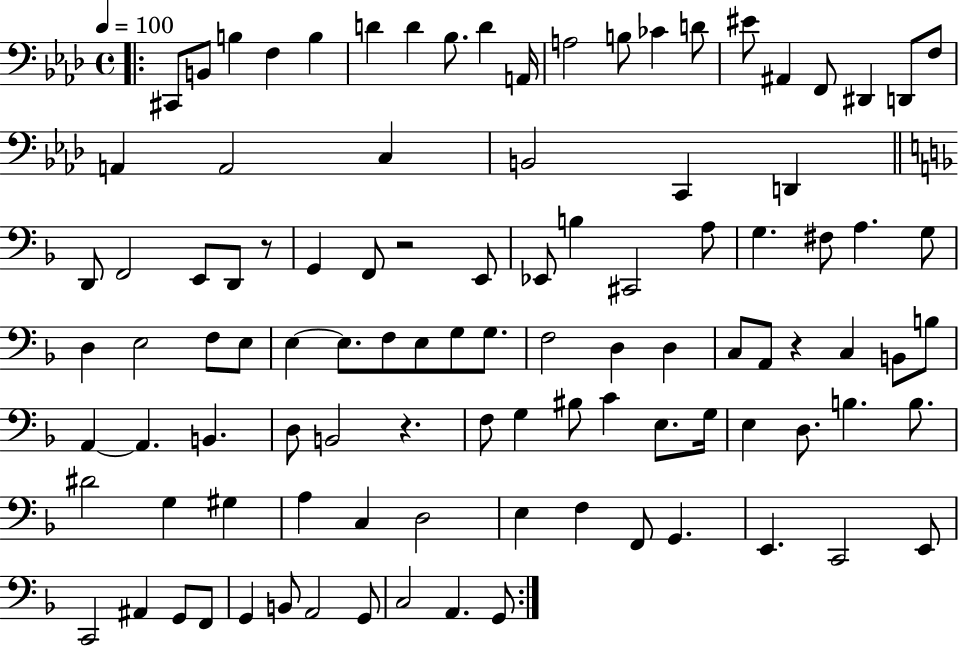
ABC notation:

X:1
T:
M:C
L:1/8
Q:1/4=100
K:Ab clef=bass
|: ^C,, =B,, =B,2 F,2 =B,2 | =D2 =D2 B,3/2 =D2 =A,,/2 | =A,4 =B, _C2 =D | ^E ^A,,2 F,, ^D,,2 =D,, F, |
=A,,2 =A,,4 C,2 | =B,,4 C,,2 =D,,2 ||
K:F clef=bass
D,, F,,4 E,, D,, z | G,,2 F,, z4 E,, | _E,, =B,2 ^C,,4 A, | G,3 ^F, A,3 G, |
D,2 E,4 F, E, | E,2- E,3/2 F, E, G, G,3/2 | F,4 D,2 D,2 | C, A,, z2 C,2 =B,, =B, |
A,,2- A,,3 =B,,3 | D, =B,,4 z3 | F, G,2 ^B, C2 E,3/2 G,/2 | E,2 D,3/2 =B,3 =B,3/2 |
^D4 G,2 ^G,2 | A,2 C,2 D,4 | E,2 F,2 F,, G,,3 | E,,3 C,,4 E,, |
C,,4 ^A,,2 G,, F,, | G,,2 =B,, A,,4 G,, | C,4 A,,3 G,, :|